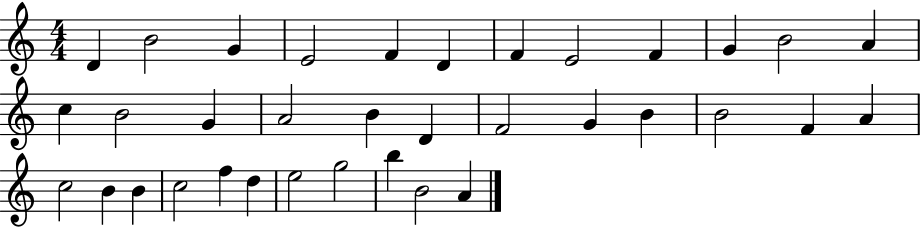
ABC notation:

X:1
T:
M:4/4
L:1/8
K:C
D2 B4 G2 | E4 F2 D2 | F2 E4 F2 | G2 B4 A2 |
c2 B4 G2 | A4 B2 D2 | F4 G2 B2 | B4 F2 A2 |
c4 B2 B2 | c4 f2 d2 | e4 g4 | b2 B4 A2 |]